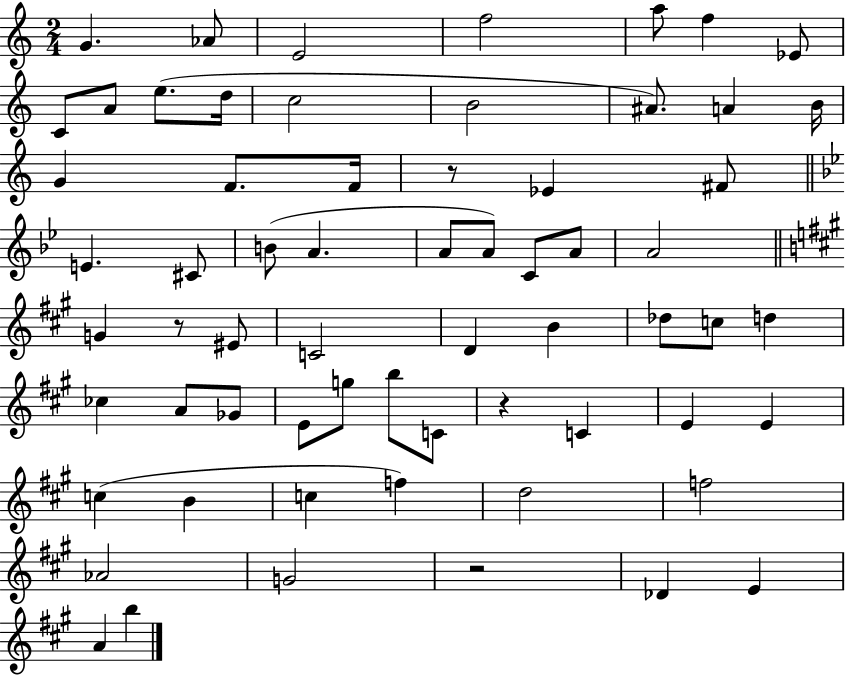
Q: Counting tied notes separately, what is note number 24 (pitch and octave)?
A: B4